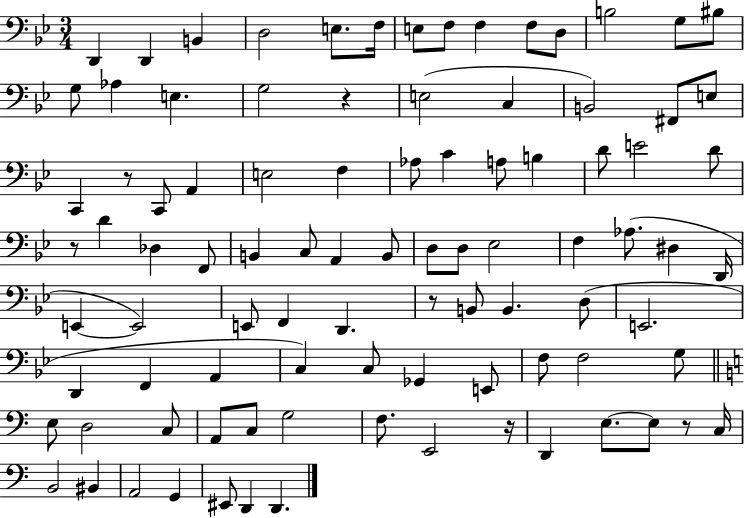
{
  \clef bass
  \numericTimeSignature
  \time 3/4
  \key bes \major
  d,4 d,4 b,4 | d2 e8. f16 | e8 f8 f4 f8 d8 | b2 g8 bis8 | \break g8 aes4 e4. | g2 r4 | e2( c4 | b,2) fis,8 e8 | \break c,4 r8 c,8 a,4 | e2 f4 | aes8 c'4 a8 b4 | d'8 e'2 d'8 | \break r8 d'4 des4 f,8 | b,4 c8 a,4 b,8 | d8 d8 ees2 | f4 aes8.( dis4 d,16 | \break e,4~ e,2) | e,8 f,4 d,4. | r8 b,8 b,4. d8( | e,2. | \break d,4 f,4 a,4 | c4) c8 ges,4 e,8 | f8 f2 g8 | \bar "||" \break \key a \minor e8 d2 c8 | a,8 c8 g2 | f8. e,2 r16 | d,4 e8.~ e8 r8 c16 | \break b,2 bis,4 | a,2 g,4 | eis,8 d,4 d,4. | \bar "|."
}